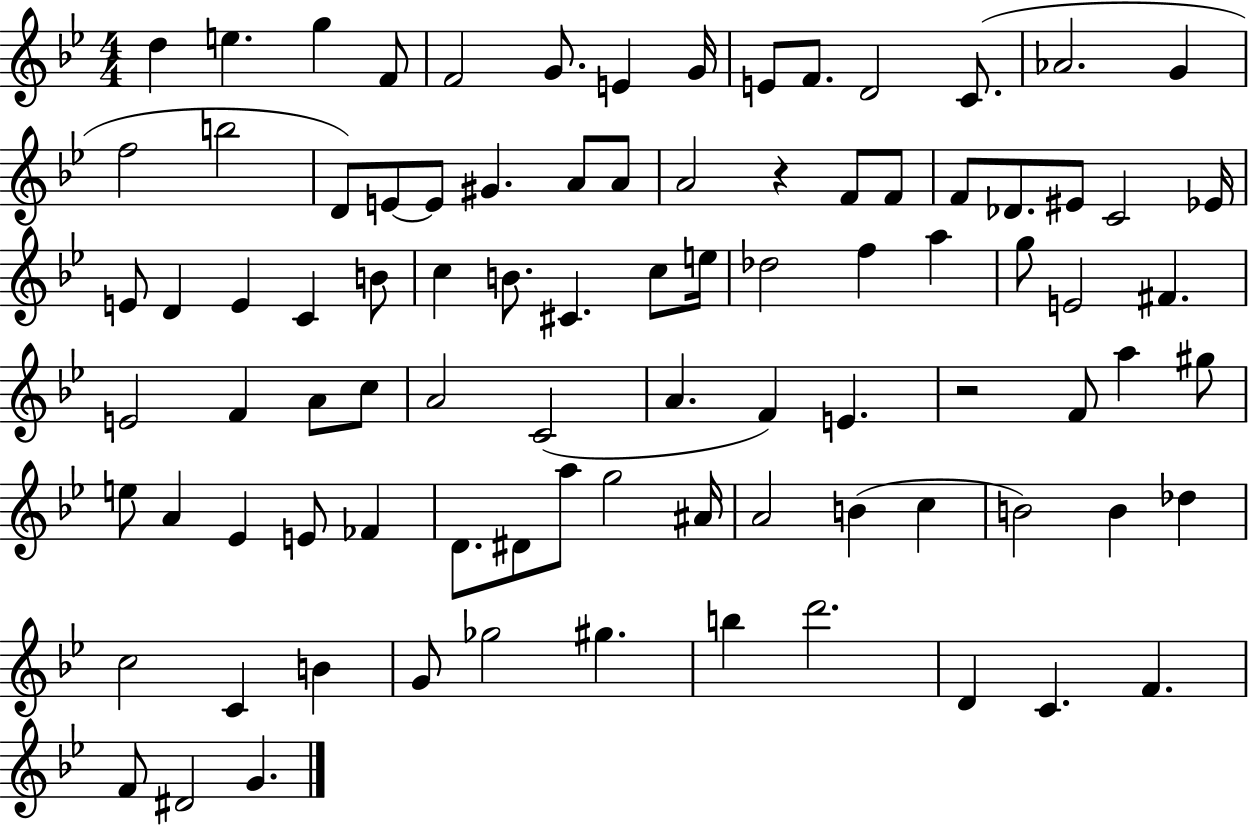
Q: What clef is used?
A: treble